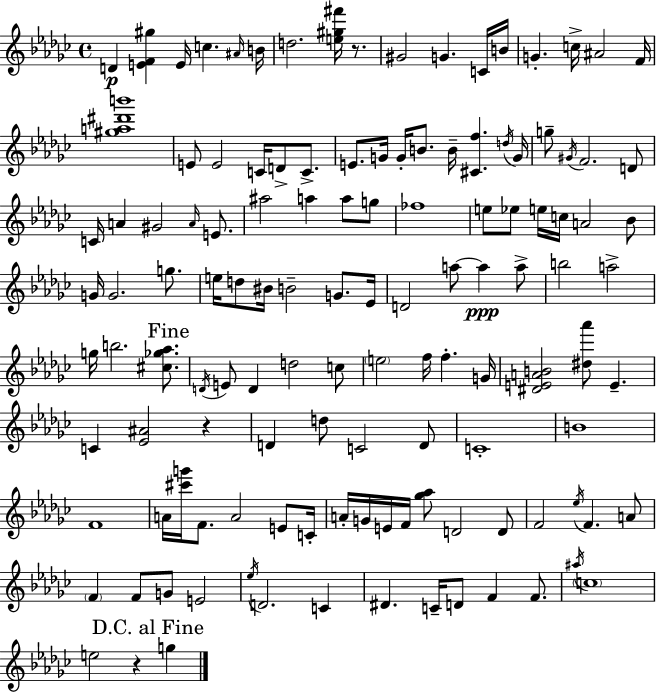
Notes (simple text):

D4/q [E4,F4,G#5]/q E4/s C5/q. {A#4/s} B4/s D5/h. [E5,G#5,F#6]/s R/e. G#4/h G4/q. C4/s B4/s G4/q. C5/s A#4/h F4/s [G#5,A5,D#6,B6]/w E4/e E4/h C4/s D4/e C4/e. E4/e. G4/s G4/s B4/e. B4/s [C#4,F5]/q. {D5/s} G4/s G5/e {G#4/s} F4/h. D4/e C4/s A4/q G#4/h {A4/s} E4/e. A#5/h A5/q A5/e G5/e Fb5/w E5/e Eb5/e E5/s C5/s A4/h Bb4/e G4/s G4/h. G5/e. E5/s D5/e B#4/s B4/h G4/e. Eb4/s D4/h A5/e A5/q A5/e B5/h A5/h G5/s B5/h. [C#5,Gb5,Ab5]/e. {D4/s} E4/e D4/q D5/h C5/e E5/h F5/s F5/q. G4/s [D#4,E4,A4,B4]/h [D#5,Ab6]/e E4/q. C4/q [Eb4,A#4]/h R/q D4/q D5/e C4/h D4/e C4/w B4/w F4/w A4/s [C#6,G6]/s F4/e. A4/h E4/e C4/s A4/s G4/s E4/s F4/s [Gb5,Ab5]/e D4/h D4/e F4/h {Eb5/s} F4/q. A4/e F4/q F4/e G4/e E4/h {Eb5/s} D4/h. C4/q D#4/q. C4/s D4/e F4/q F4/e. {A#5/s} C5/w E5/h R/q G5/q